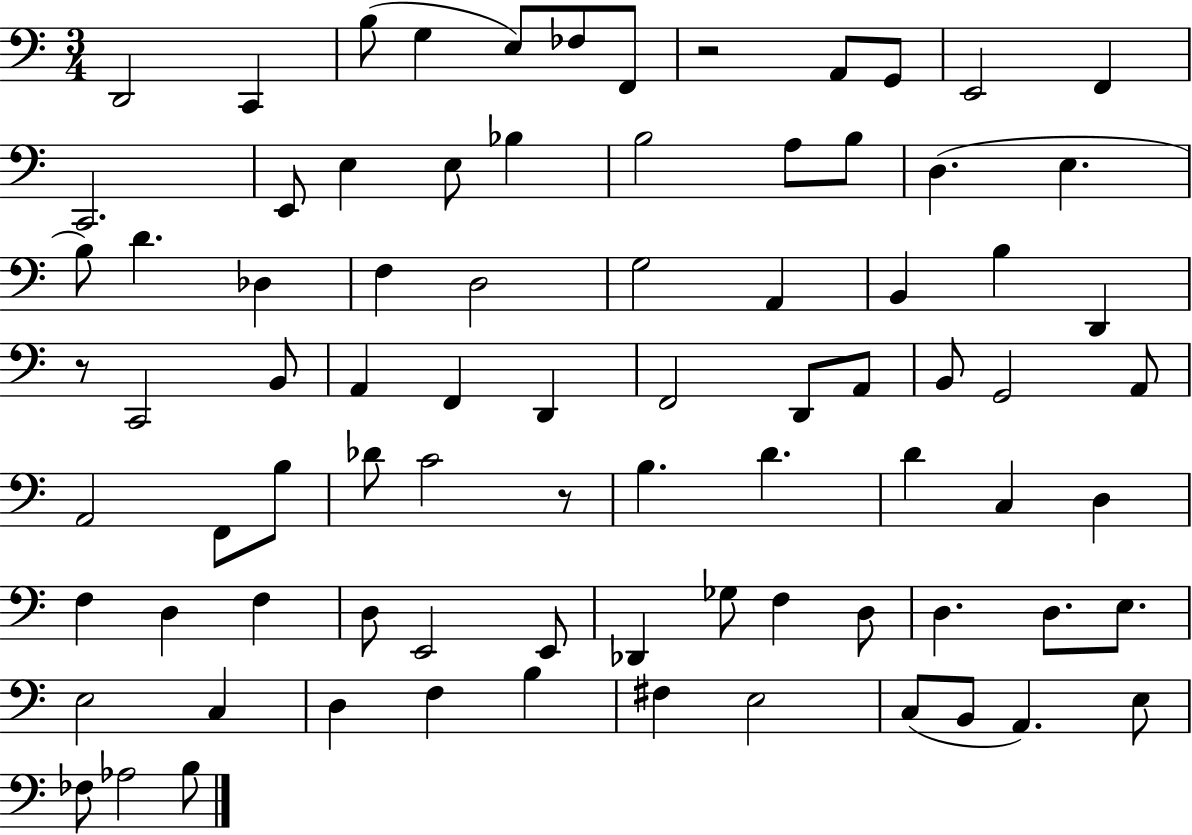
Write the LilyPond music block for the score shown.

{
  \clef bass
  \numericTimeSignature
  \time 3/4
  \key c \major
  d,2 c,4 | b8( g4 e8) fes8 f,8 | r2 a,8 g,8 | e,2 f,4 | \break c,2. | e,8 e4 e8 bes4 | b2 a8 b8 | d4.( e4. | \break b8) d'4. des4 | f4 d2 | g2 a,4 | b,4 b4 d,4 | \break r8 c,2 b,8 | a,4 f,4 d,4 | f,2 d,8 a,8 | b,8 g,2 a,8 | \break a,2 f,8 b8 | des'8 c'2 r8 | b4. d'4. | d'4 c4 d4 | \break f4 d4 f4 | d8 e,2 e,8 | des,4 ges8 f4 d8 | d4. d8. e8. | \break e2 c4 | d4 f4 b4 | fis4 e2 | c8( b,8 a,4.) e8 | \break fes8 aes2 b8 | \bar "|."
}